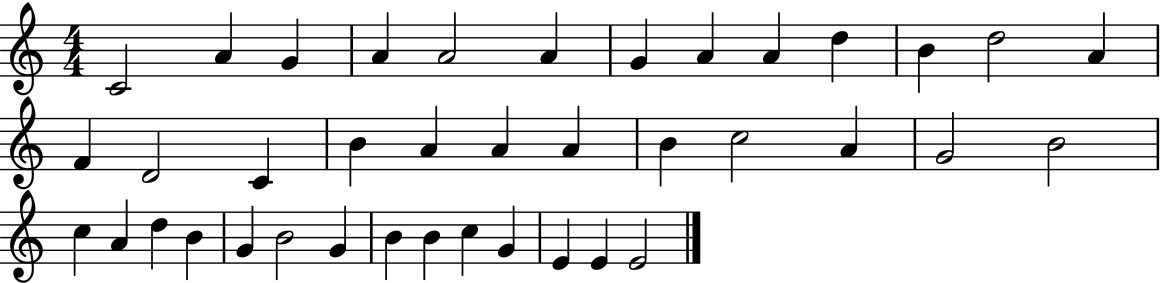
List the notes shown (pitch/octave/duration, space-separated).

C4/h A4/q G4/q A4/q A4/h A4/q G4/q A4/q A4/q D5/q B4/q D5/h A4/q F4/q D4/h C4/q B4/q A4/q A4/q A4/q B4/q C5/h A4/q G4/h B4/h C5/q A4/q D5/q B4/q G4/q B4/h G4/q B4/q B4/q C5/q G4/q E4/q E4/q E4/h